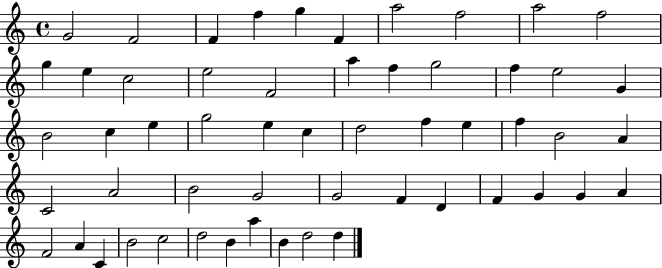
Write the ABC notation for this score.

X:1
T:
M:C
L:1/8
K:C
G4 F4 | F2 f2 g2 F2 | a4 f4 | a4 f4 |
g2 e2 c4 | e4 F4 | a2 f2 g4 | f2 e4 G2 |
B4 c2 e2 | g4 e2 c2 | d4 f2 e2 | f2 B4 A2 |
C4 A4 | B4 G4 | G4 F2 D2 | F2 G2 G2 A2 |
F4 A2 C2 | B4 c4 | d4 B2 a2 | B2 d4 d2 |]